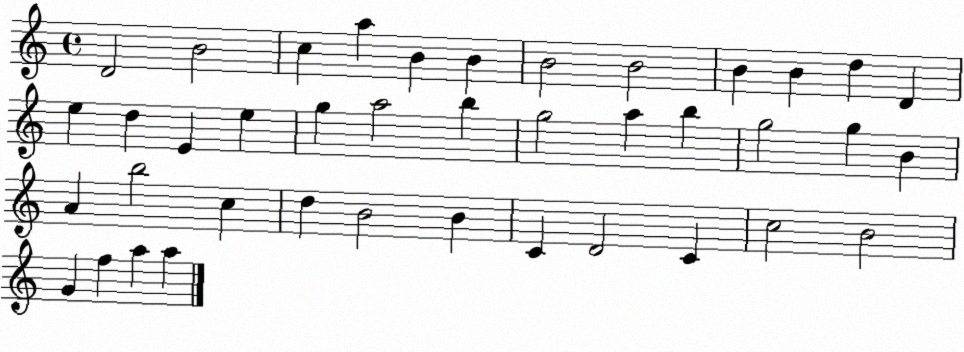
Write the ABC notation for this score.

X:1
T:
M:C
L:1/8
K:C
D4 B4 | c2 a2 B2 B2 | B4 B4 | B2 B2 d2 D2 |
e2 d2 E2 e2 | g2 a4 b2 | g4 a2 b2 | g4 g2 B2 |
A2 b4 c2 | d2 B4 B2 | C2 D4 C2 | c4 B4 |
G2 f2 a2 a2 |]